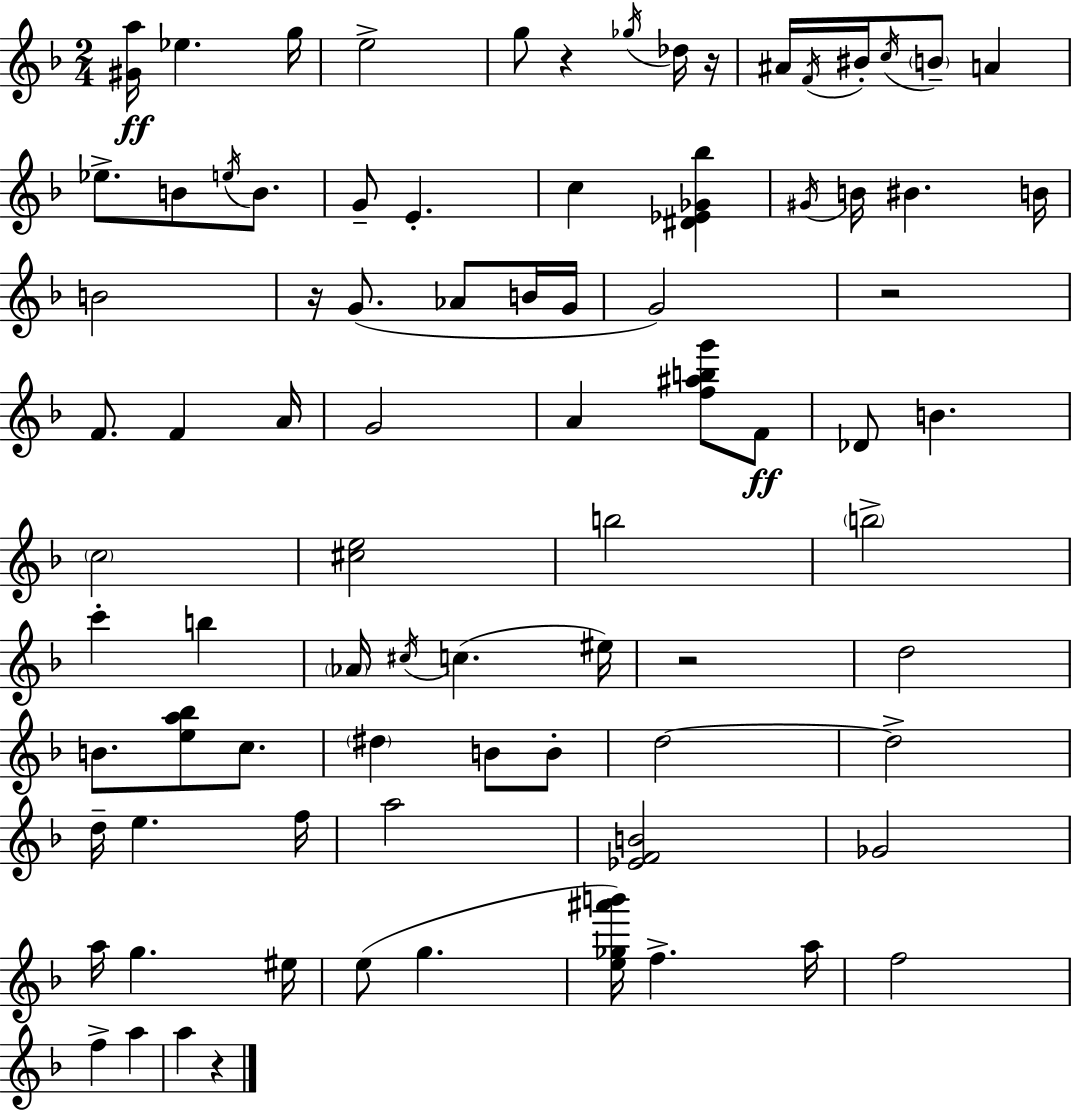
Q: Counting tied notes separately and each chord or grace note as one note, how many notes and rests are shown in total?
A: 83